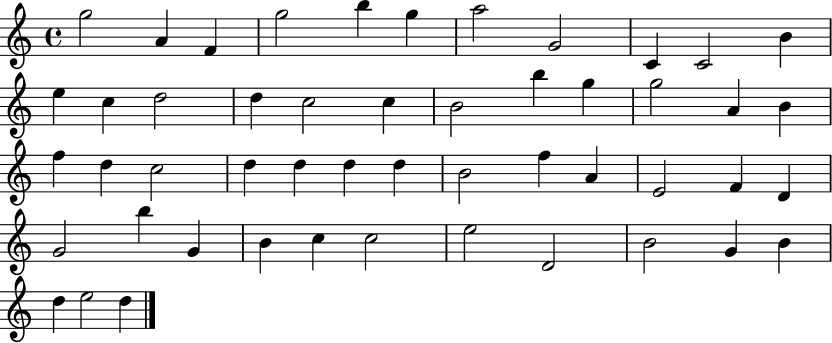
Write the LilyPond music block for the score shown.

{
  \clef treble
  \time 4/4
  \defaultTimeSignature
  \key c \major
  g''2 a'4 f'4 | g''2 b''4 g''4 | a''2 g'2 | c'4 c'2 b'4 | \break e''4 c''4 d''2 | d''4 c''2 c''4 | b'2 b''4 g''4 | g''2 a'4 b'4 | \break f''4 d''4 c''2 | d''4 d''4 d''4 d''4 | b'2 f''4 a'4 | e'2 f'4 d'4 | \break g'2 b''4 g'4 | b'4 c''4 c''2 | e''2 d'2 | b'2 g'4 b'4 | \break d''4 e''2 d''4 | \bar "|."
}